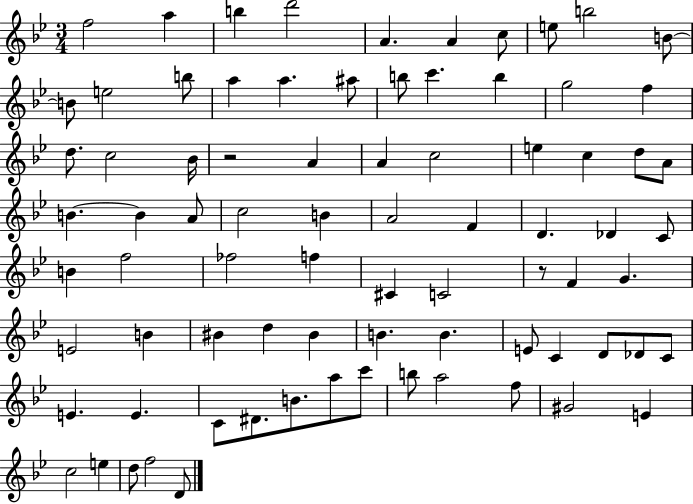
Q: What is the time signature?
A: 3/4